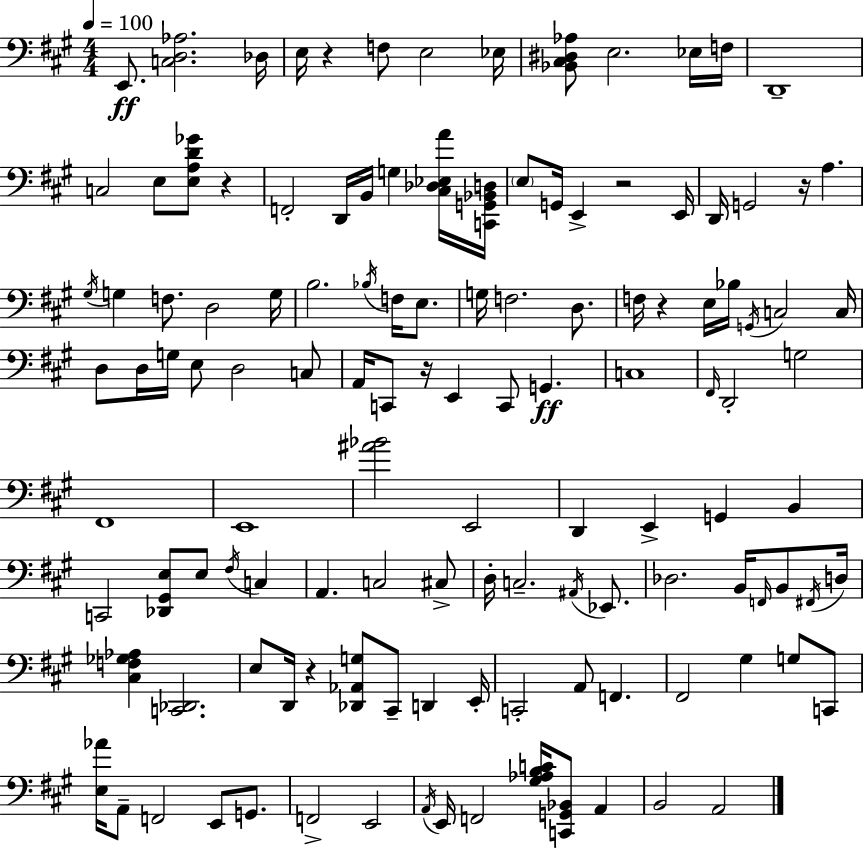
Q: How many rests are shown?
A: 7